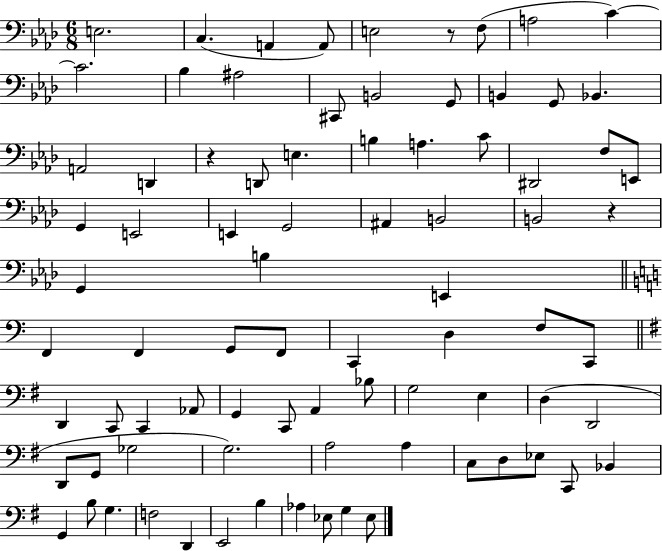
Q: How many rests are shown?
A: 3